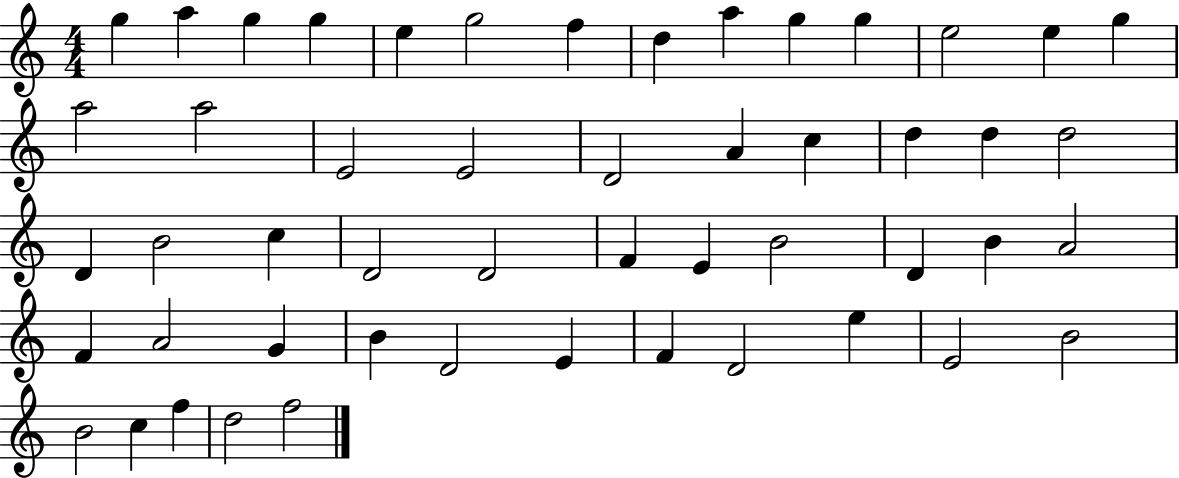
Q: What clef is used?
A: treble